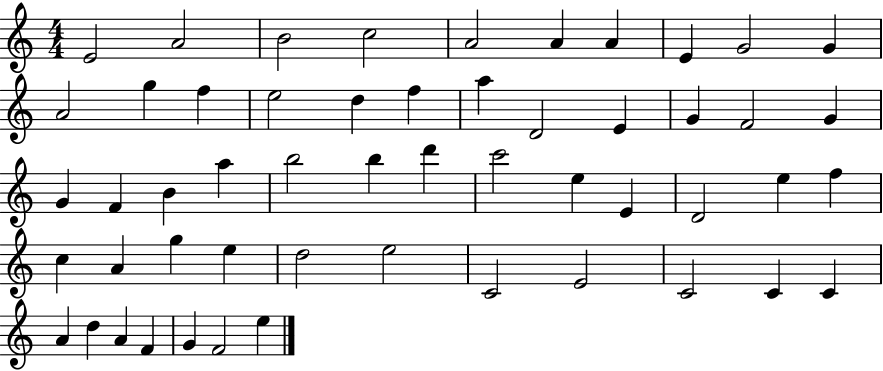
X:1
T:
M:4/4
L:1/8
K:C
E4 A4 | B4 c4 | A4 A2 A2 | E2 G4 G2 |
A4 g2 f2 | e4 d2 f2 | a2 D4 E2 | G2 F4 G2 |
G2 F2 B2 a2 | b4 b2 d'2 | c'4 e2 E2 | D4 e2 f2 |
c2 A2 g2 e2 | d4 e4 | C4 E4 | C4 C2 C2 |
A2 d2 A2 F2 | G2 F4 e2 |]